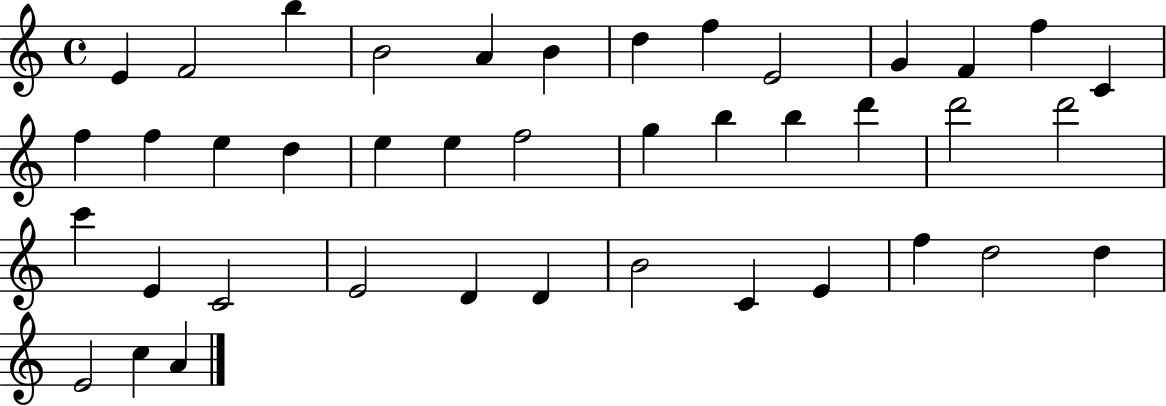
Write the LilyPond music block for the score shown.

{
  \clef treble
  \time 4/4
  \defaultTimeSignature
  \key c \major
  e'4 f'2 b''4 | b'2 a'4 b'4 | d''4 f''4 e'2 | g'4 f'4 f''4 c'4 | \break f''4 f''4 e''4 d''4 | e''4 e''4 f''2 | g''4 b''4 b''4 d'''4 | d'''2 d'''2 | \break c'''4 e'4 c'2 | e'2 d'4 d'4 | b'2 c'4 e'4 | f''4 d''2 d''4 | \break e'2 c''4 a'4 | \bar "|."
}